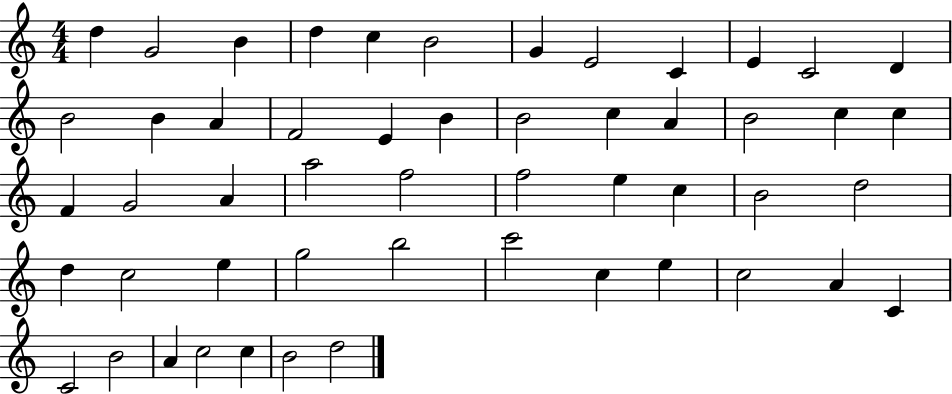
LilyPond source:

{
  \clef treble
  \numericTimeSignature
  \time 4/4
  \key c \major
  d''4 g'2 b'4 | d''4 c''4 b'2 | g'4 e'2 c'4 | e'4 c'2 d'4 | \break b'2 b'4 a'4 | f'2 e'4 b'4 | b'2 c''4 a'4 | b'2 c''4 c''4 | \break f'4 g'2 a'4 | a''2 f''2 | f''2 e''4 c''4 | b'2 d''2 | \break d''4 c''2 e''4 | g''2 b''2 | c'''2 c''4 e''4 | c''2 a'4 c'4 | \break c'2 b'2 | a'4 c''2 c''4 | b'2 d''2 | \bar "|."
}